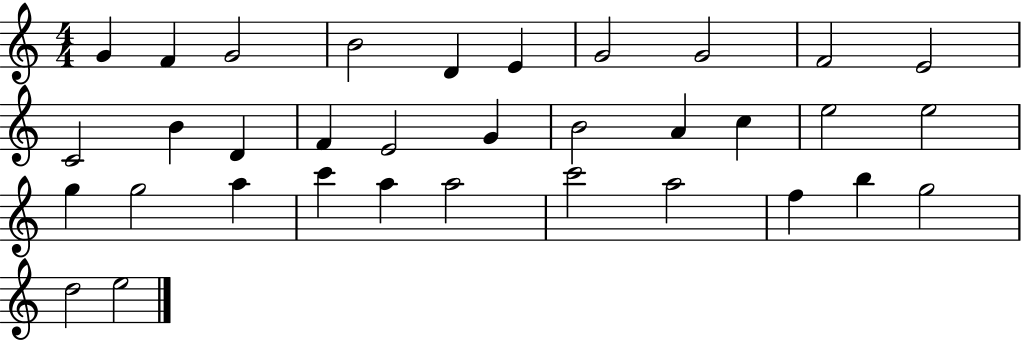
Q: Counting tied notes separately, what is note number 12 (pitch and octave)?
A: B4